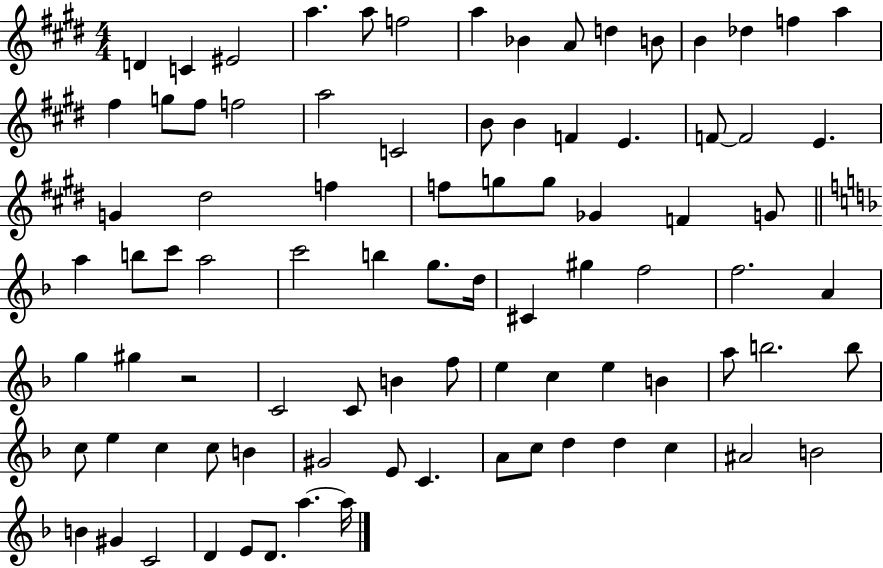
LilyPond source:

{
  \clef treble
  \numericTimeSignature
  \time 4/4
  \key e \major
  d'4 c'4 eis'2 | a''4. a''8 f''2 | a''4 bes'4 a'8 d''4 b'8 | b'4 des''4 f''4 a''4 | \break fis''4 g''8 fis''8 f''2 | a''2 c'2 | b'8 b'4 f'4 e'4. | f'8~ f'2 e'4. | \break g'4 dis''2 f''4 | f''8 g''8 g''8 ges'4 f'4 g'8 | \bar "||" \break \key f \major a''4 b''8 c'''8 a''2 | c'''2 b''4 g''8. d''16 | cis'4 gis''4 f''2 | f''2. a'4 | \break g''4 gis''4 r2 | c'2 c'8 b'4 f''8 | e''4 c''4 e''4 b'4 | a''8 b''2. b''8 | \break c''8 e''4 c''4 c''8 b'4 | gis'2 e'8 c'4. | a'8 c''8 d''4 d''4 c''4 | ais'2 b'2 | \break b'4 gis'4 c'2 | d'4 e'8 d'8. a''4.~ a''16 | \bar "|."
}